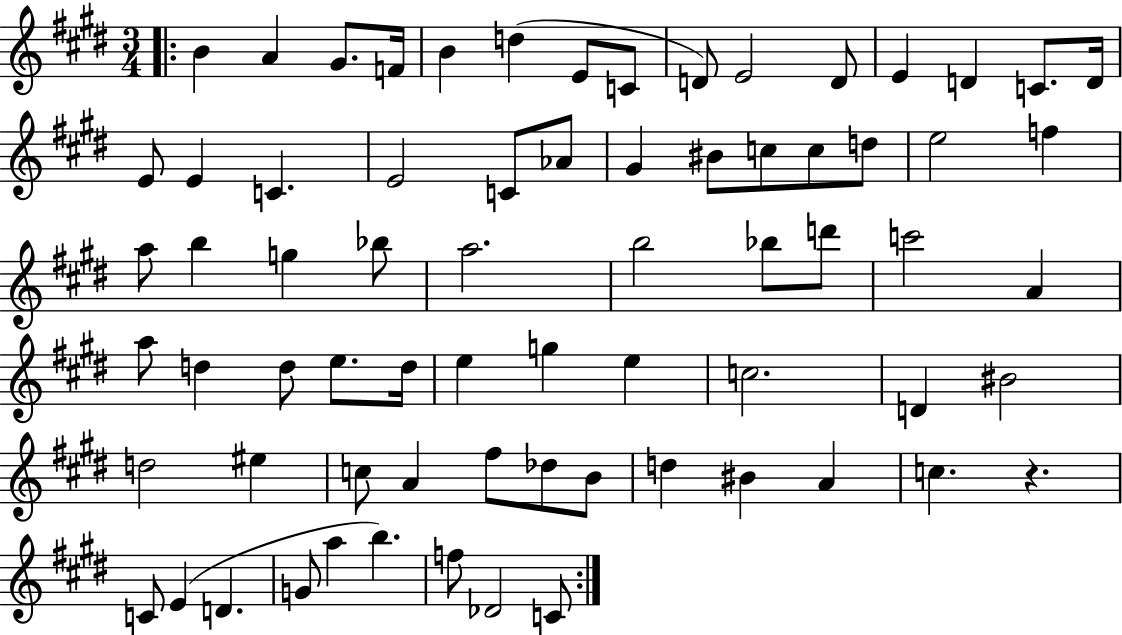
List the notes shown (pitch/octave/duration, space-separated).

B4/q A4/q G#4/e. F4/s B4/q D5/q E4/e C4/e D4/e E4/h D4/e E4/q D4/q C4/e. D4/s E4/e E4/q C4/q. E4/h C4/e Ab4/e G#4/q B#4/e C5/e C5/e D5/e E5/h F5/q A5/e B5/q G5/q Bb5/e A5/h. B5/h Bb5/e D6/e C6/h A4/q A5/e D5/q D5/e E5/e. D5/s E5/q G5/q E5/q C5/h. D4/q B#4/h D5/h E#5/q C5/e A4/q F#5/e Db5/e B4/e D5/q B#4/q A4/q C5/q. R/q. C4/e E4/q D4/q. G4/e A5/q B5/q. F5/e Db4/h C4/e